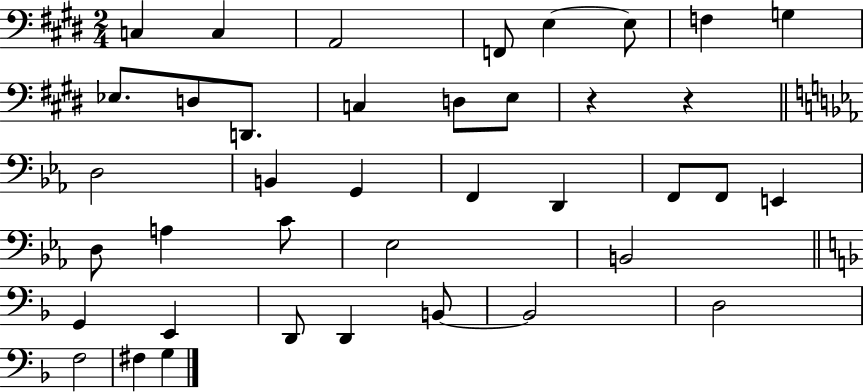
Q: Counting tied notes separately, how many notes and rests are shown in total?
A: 39